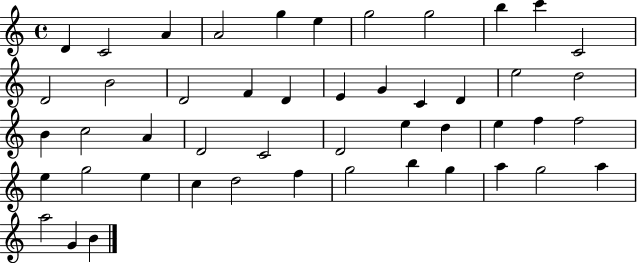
{
  \clef treble
  \time 4/4
  \defaultTimeSignature
  \key c \major
  d'4 c'2 a'4 | a'2 g''4 e''4 | g''2 g''2 | b''4 c'''4 c'2 | \break d'2 b'2 | d'2 f'4 d'4 | e'4 g'4 c'4 d'4 | e''2 d''2 | \break b'4 c''2 a'4 | d'2 c'2 | d'2 e''4 d''4 | e''4 f''4 f''2 | \break e''4 g''2 e''4 | c''4 d''2 f''4 | g''2 b''4 g''4 | a''4 g''2 a''4 | \break a''2 g'4 b'4 | \bar "|."
}